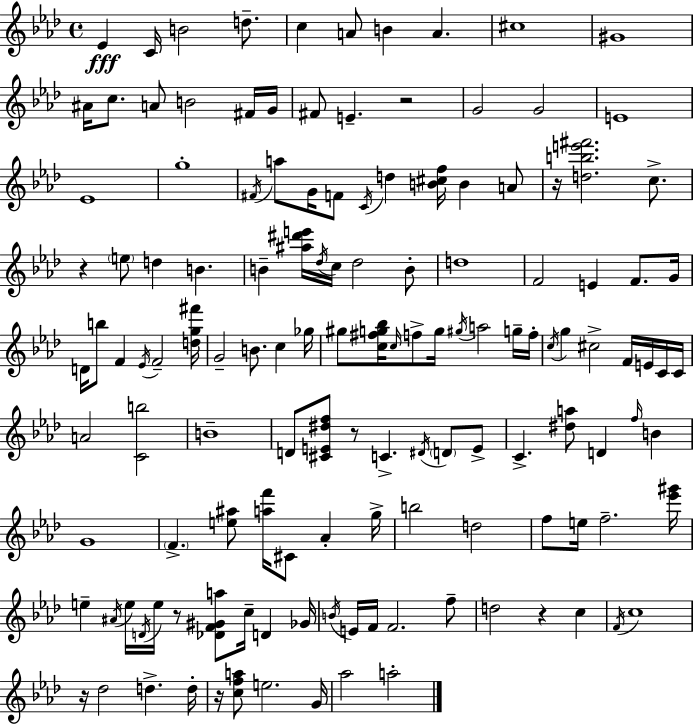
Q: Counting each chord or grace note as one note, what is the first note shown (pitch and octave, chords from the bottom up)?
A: Eb4